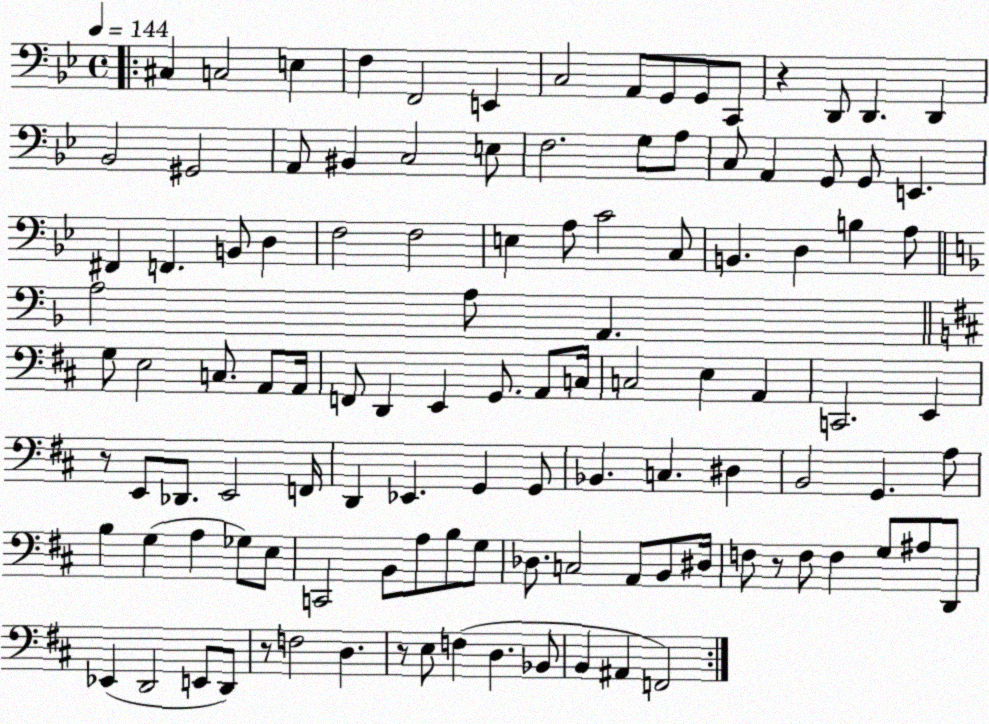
X:1
T:
M:C
L:1/8
Q:1/4=144
K:Bb clef=bass
|: ^C,2 =C,4 =E,2 | F,2 F,,4 =E,,2 | C,4 A,, G,, G,, C,, | z2 D,, D,,3 D,,2 |
B,,4 ^G,,4 | A,, ^B,,2 C,4 =E, | F,6 G, A, | C, A,,2 G,, G,, =E,,3 |
^F,,2 =F,,3 =B,, D,2 | F,4 F,4 | =E,2 A, C4 C, | =B,,3 D,2 =B,2 A, ||
K:F clef=bass
A,4 A, A,,3 ||
K:D clef=bass
G, E,4 =C,3/2 A,, A,,/2 | =F,, D,,2 E,,2 G,,3/2 A,, =C,/2 | =C,4 E,2 A,,2 | =C,,6 E,,2 |
z E,, _D,,3/2 E,,4 =F,,/2 | D,,2 _E,,3 G,,2 G,, | _B,,3 =C,3 ^D,2 | B,,4 G,,3 A, |
B,2 (G,2 A,2 _G,) E, | =C,,4 B,, A, B, G, | _D,3/2 =C,4 A,, B,, ^D,/2 | =F, z =F, =F,2 G, ^A, D,, |
(_E,,2 D,,4 =E,, D,,) | z =F,4 D,3 | z E, (=F,2 D,3 _B,, | B,,2 ^A,,2 =F,,4) :|